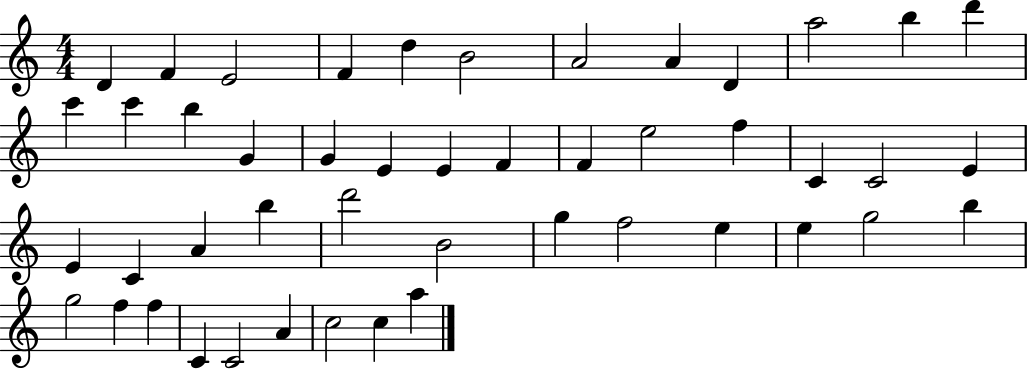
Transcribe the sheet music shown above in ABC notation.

X:1
T:
M:4/4
L:1/8
K:C
D2 F2 E4 | F2 d2 B4 | A4 A2 D2 | a4 b2 d'2 |
c'2 c'2 b2 G2 | G2 E2 E2 F2 | F2 e4 f2 | C2 C4 E2 |
E2 C2 A2 b2 | d'4 B4 | g2 f4 e2 | e2 g4 b2 |
g4 f2 f2 | C2 C4 A2 | c4 c2 a2 |]